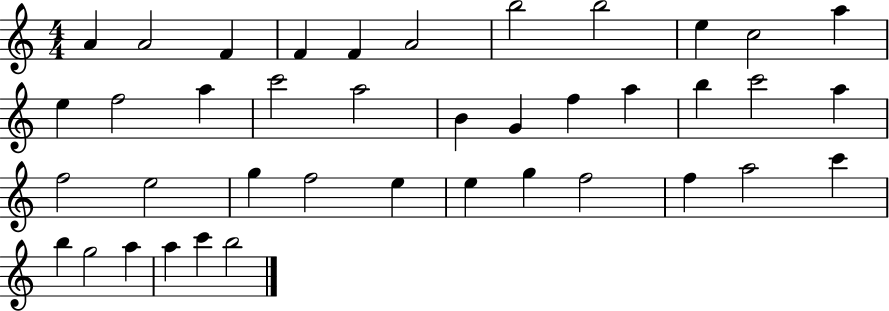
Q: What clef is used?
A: treble